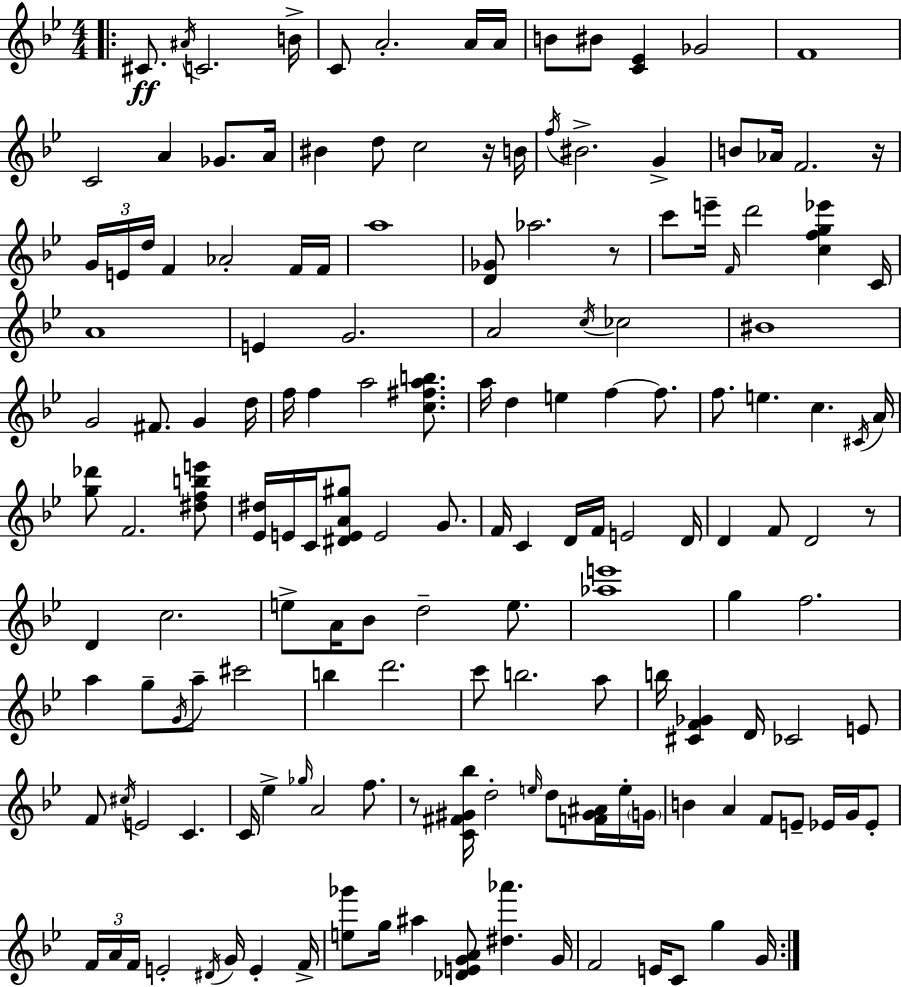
C#4/e. {A#4/s} C4/h. B4/s C4/e A4/h. A4/s A4/s B4/e B#4/e [C4,Eb4]/q Gb4/h F4/w C4/h A4/q Gb4/e. A4/s B#4/q D5/e C5/h R/s B4/s {F5/s} B#4/h. G4/q B4/e Ab4/s F4/h. R/s 3(G4/s E4/s D5/s) F4/q Ab4/h F4/s F4/s A5/w [D4,Gb4]/e Ab5/h. R/e C6/e E6/s {F4/s} D6/h [C5,F5,G5,Eb6]/q C4/s A4/w E4/q G4/h. A4/h {C5/s} Cb5/h B#4/w G4/h F#4/e. G4/q D5/s F5/s F5/q A5/h [C5,F#5,A5,B5]/e. A5/s D5/q E5/q F5/q F5/e. F5/e. E5/q. C5/q. {C#4/s} A4/s [G5,Db6]/e F4/h. [D#5,F5,B5,E6]/e [Eb4,D#5]/s E4/s C4/s [D#4,E4,A4,G#5]/e E4/h G4/e. F4/s C4/q D4/s F4/s E4/h D4/s D4/q F4/e D4/h R/e D4/q C5/h. E5/e A4/s Bb4/e D5/h E5/e. [Ab5,E6]/w G5/q F5/h. A5/q G5/e {G4/s} A5/e C#6/h B5/q D6/h. C6/e B5/h. A5/e B5/s [C#4,F4,Gb4]/q D4/s Cb4/h E4/e F4/e {C#5/s} E4/h C4/q. C4/s Eb5/q {Gb5/s} A4/h F5/e. R/e [C4,F#4,G#4,Bb5]/s D5/h {E5/s} D5/e [F4,G#4,A#4]/s E5/s G4/s B4/q A4/q F4/e E4/e Eb4/s G4/s Eb4/e 3(F4/s A4/s F4/s) E4/h {D#4/s} G4/s E4/q F4/s [E5,Gb6]/e G5/s A#5/q [Db4,E4,G4,A4]/e [D#5,Ab6]/q. G4/s F4/h E4/s C4/e G5/q G4/s